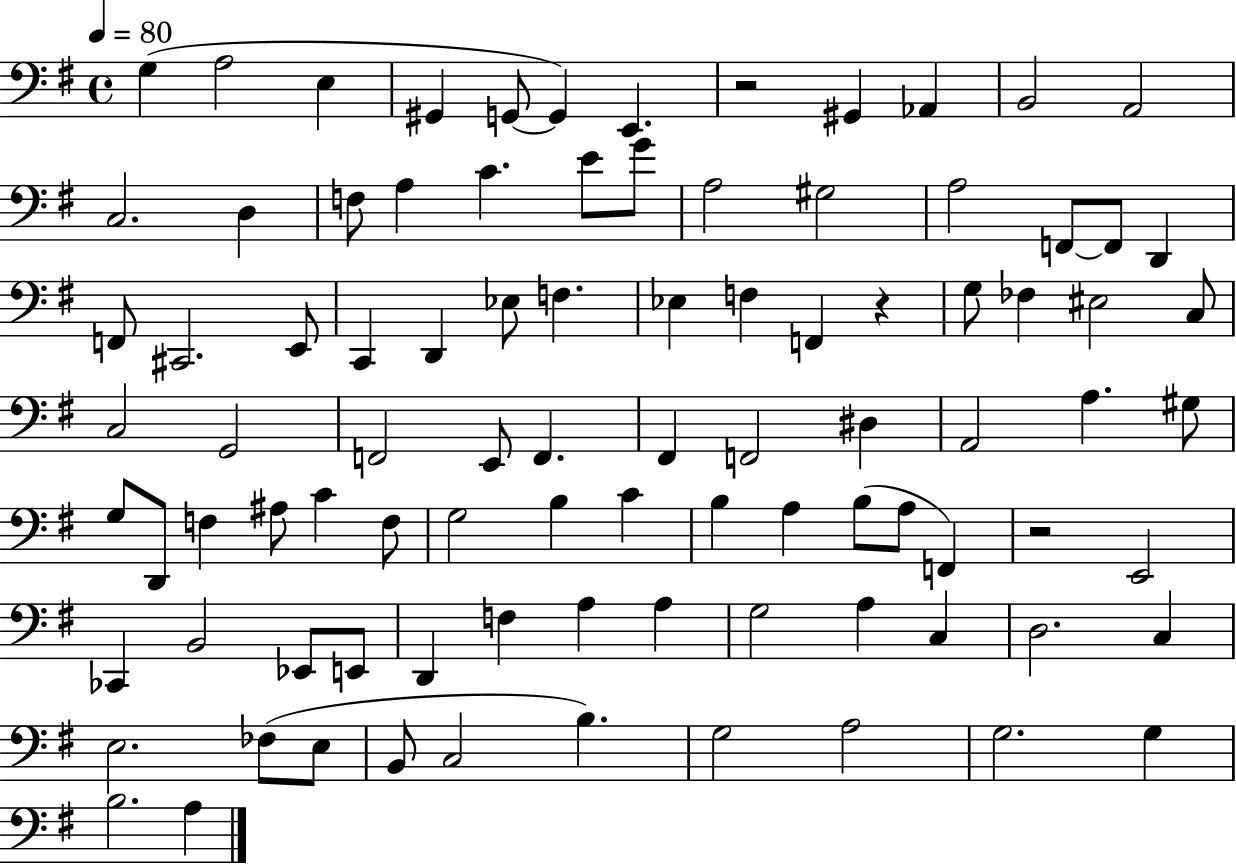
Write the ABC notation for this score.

X:1
T:
M:C
L:1/8
Q:1/4=80
K:G clef=bass
(G,2 A,4 E,2 | ^G,,2 =G,,- =G,,2) E,,3 | z4 ^G,,2 _A,,2 | B,,4 A,,4 |
C,6 D,2 | =F, A,2 C3 E G | A,4 ^G,4 | A,4 =F,,- =F,, D,,2 |
=F,, ^C,,6 E,, | C,,2 D,,2 _E, =F,3 | _E,2 =F,2 =F,,2 z2 | G, _F,2 ^E,4 C, |
C,4 G,,4 | =F,,4 E,, =F,,3 | F,,2 =F,,4 ^D,2 | A,,4 A,3 ^G, |
G, D,, =F,2 ^A, C2 =F, | G,4 B,2 C2 | B,2 A,2 (B, A, =F,,2) | z4 E,,4 |
_C,,2 B,,4 _E,, =E,, | D,,2 =F,2 A,2 A,2 | G,4 A,2 C,2 | D,6 C,2 |
E,6 (_F, E, | B,, C,4 B,3) | G,4 A,4 | G,6 G,2 |
B,6 A,2 |]